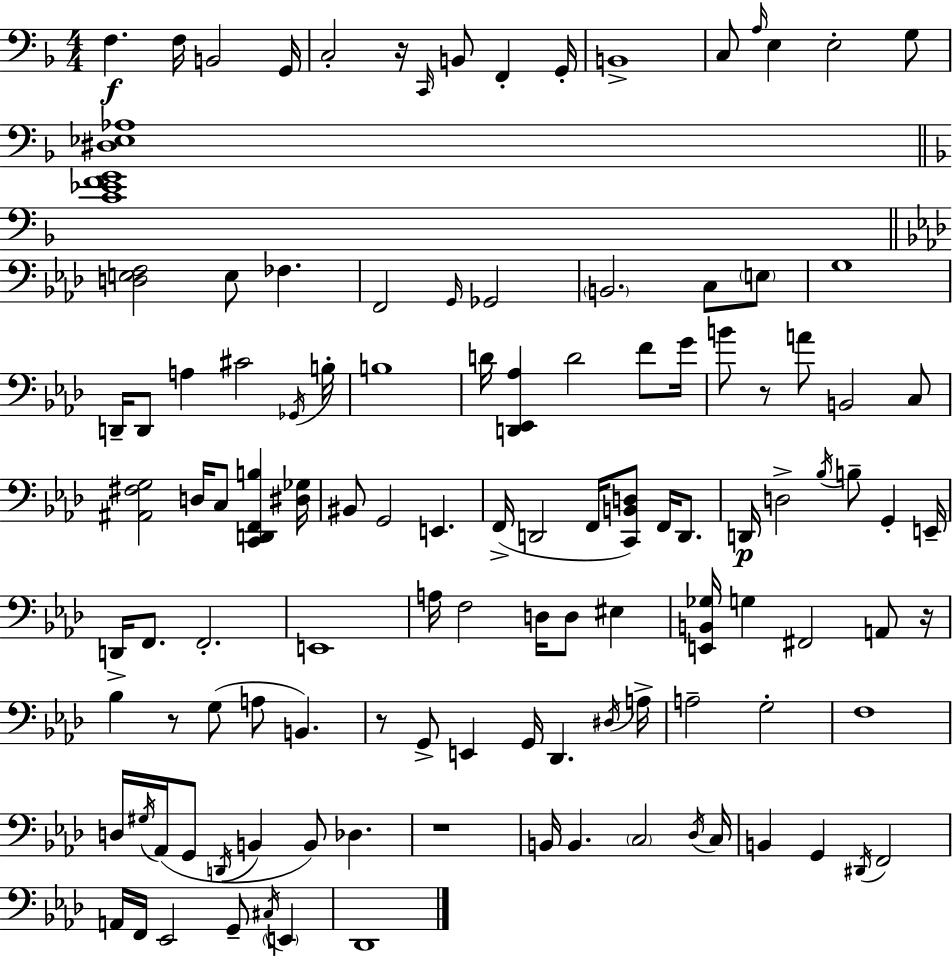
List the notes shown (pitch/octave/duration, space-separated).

F3/q. F3/s B2/h G2/s C3/h R/s {C2/s} B2/e F2/q G2/s B2/w C3/e {A3/s} E3/q E3/h G3/e [D#3,Eb3,Ab3]/w [C4,Eb4,F4,G4]/w [D3,E3,F3]/h E3/e Fb3/q. F2/h {G2/s} Gb2/h B2/h. C3/e E3/e G3/w D2/s D2/e A3/q C#4/h {Gb2/s} B3/s B3/w D4/s [D2,Eb2,Ab3]/q D4/h F4/e G4/s B4/e R/e A4/e B2/h C3/e [A#2,F#3,G3]/h D3/s C3/e [C2,D2,F2,B3]/q [D#3,Gb3]/s B#2/e G2/h E2/q. F2/s D2/h F2/s [C2,B2,D3]/e F2/s D2/e. D2/s D3/h {Bb3/s} B3/e G2/q E2/s D2/s F2/e. F2/h. E2/w A3/s F3/h D3/s D3/e E#3/q [E2,B2,Gb3]/s G3/q F#2/h A2/e R/s Bb3/q R/e G3/e A3/e B2/q. R/e G2/e E2/q G2/s Db2/q. {D#3/s} A3/s A3/h G3/h F3/w D3/s {G#3/s} Ab2/s G2/e {D2/s} B2/q B2/e Db3/q. R/w B2/s B2/q. C3/h {Db3/s} C3/s B2/q G2/q {D#2/s} F2/h A2/s F2/s Eb2/h G2/e {C#3/s} E2/q Db2/w